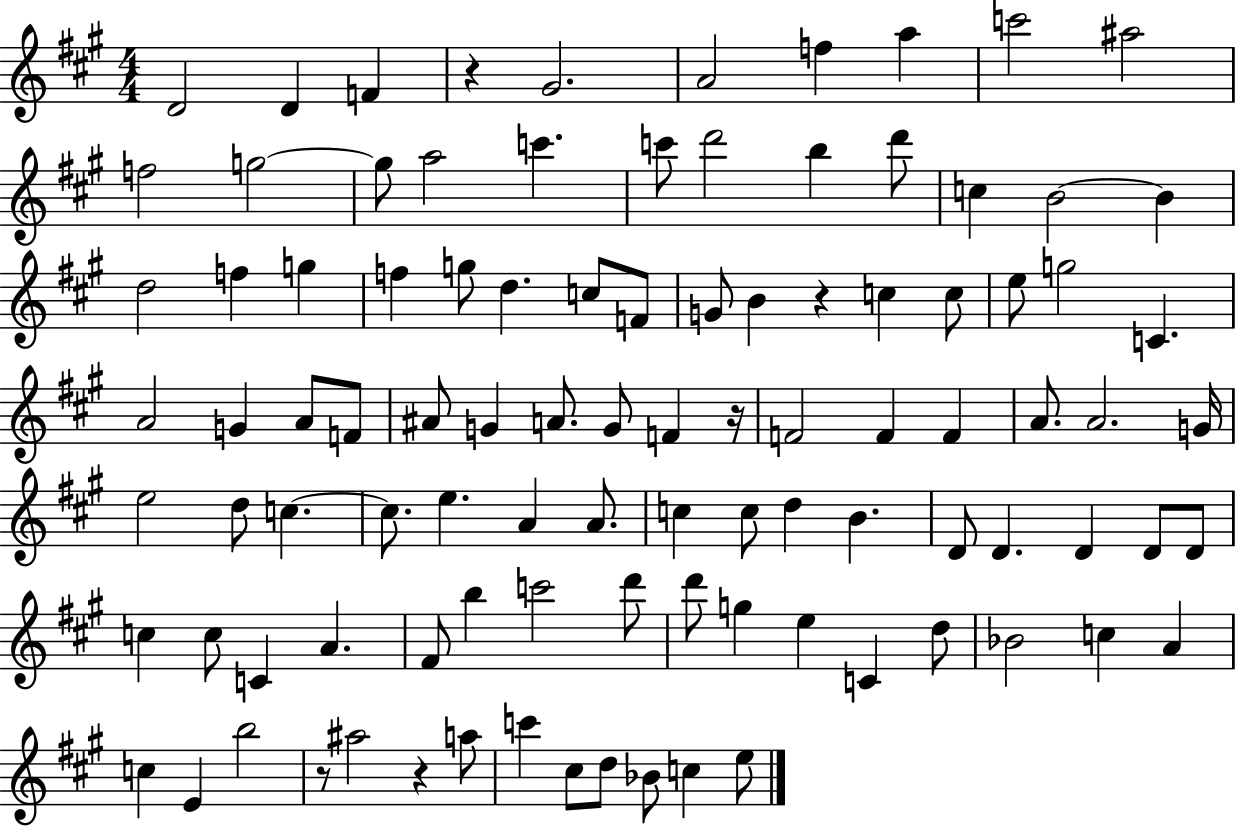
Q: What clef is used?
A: treble